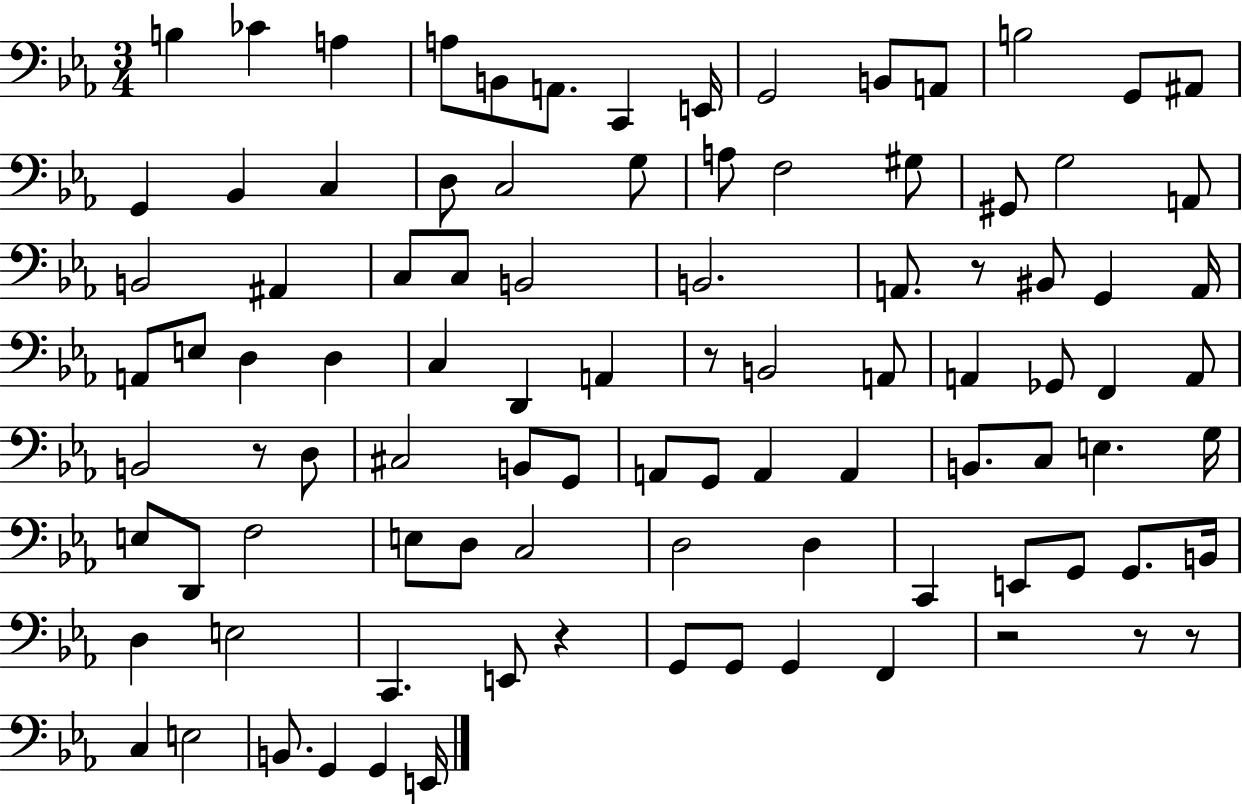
B3/q Cb4/q A3/q A3/e B2/e A2/e. C2/q E2/s G2/h B2/e A2/e B3/h G2/e A#2/e G2/q Bb2/q C3/q D3/e C3/h G3/e A3/e F3/h G#3/e G#2/e G3/h A2/e B2/h A#2/q C3/e C3/e B2/h B2/h. A2/e. R/e B#2/e G2/q A2/s A2/e E3/e D3/q D3/q C3/q D2/q A2/q R/e B2/h A2/e A2/q Gb2/e F2/q A2/e B2/h R/e D3/e C#3/h B2/e G2/e A2/e G2/e A2/q A2/q B2/e. C3/e E3/q. G3/s E3/e D2/e F3/h E3/e D3/e C3/h D3/h D3/q C2/q E2/e G2/e G2/e. B2/s D3/q E3/h C2/q. E2/e R/q G2/e G2/e G2/q F2/q R/h R/e R/e C3/q E3/h B2/e. G2/q G2/q E2/s